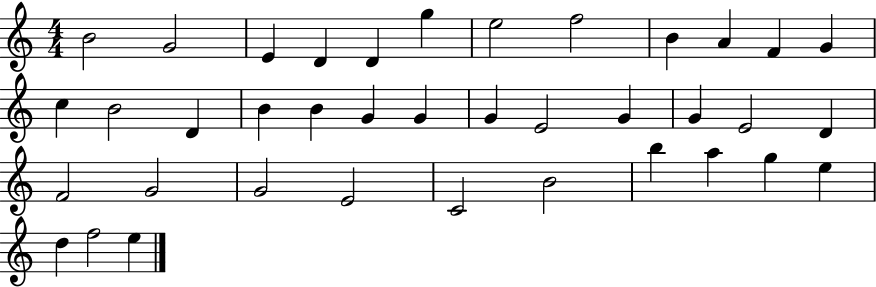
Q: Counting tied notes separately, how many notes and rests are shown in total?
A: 38